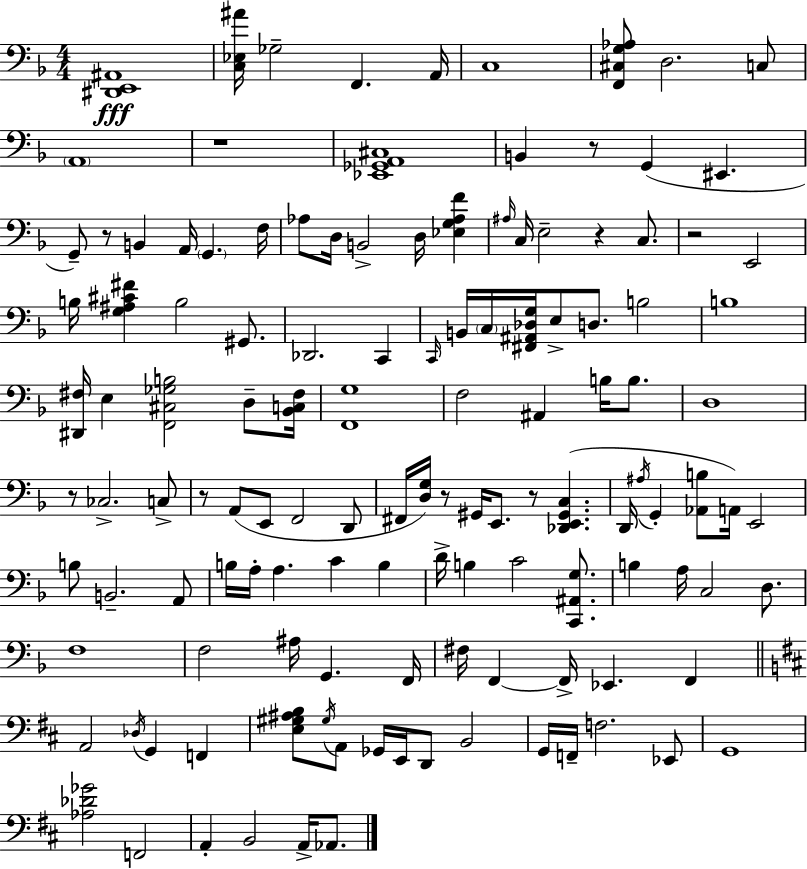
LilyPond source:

{
  \clef bass
  \numericTimeSignature
  \time 4/4
  \key d \minor
  <dis, e, ais,>1\fff | <c ees ais'>16 ges2-- f,4. a,16 | c1 | <f, cis g aes>8 d2. c8 | \break \parenthesize a,1 | r1 | <ees, ges, a, cis>1 | b,4 r8 g,4( eis,4. | \break g,8--) r8 b,4 a,16 \parenthesize g,4. f16 | aes8 d16 b,2-> d16 <ees g aes f'>4 | \grace { ais16 } c16 e2-- r4 c8. | r2 e,2 | \break b16 <g ais cis' fis'>4 b2 gis,8. | des,2. c,4 | \grace { c,16 } b,16 \parenthesize c16 <fis, ais, des g>16 e8-> d8. b2 | b1 | \break <dis, fis>16 e4 <f, cis ges b>2 d8-- <bes, c fis>16 | <f, g>1 | f2 ais,4 b16 b8. | d1 | \break r8 ces2.-> c8-> | r8 a,8( e,8 f,2 d,8 | fis,16 <d g>16) r8 gis,16 e,8. r8 <des, e, gis, c>4.( | d,16 \acciaccatura { ais16 } g,4-. <aes, b>8 a,16) e,2 | \break b8 b,2.-- a,8 | b16 a16-. a4. c'4 b4 | d'16-> b4 c'2 <c, ais, g>8. | b4 a16 c2 d8. | \break f1 | f2 ais16 g,4. f,16 | fis16 f,4~ f,16-> ees,4. f,4 | \bar "||" \break \key d \major a,2 \acciaccatura { des16 } g,4 f,4 | <e gis ais b>8 \acciaccatura { gis16 } a,8 ges,16 e,16 d,8 b,2 | g,16 f,16-- f2. ees,8 | g,1 | \break <aes des' ges'>2 f,2 | a,4-. b,2 a,16-> aes,8. | \bar "|."
}